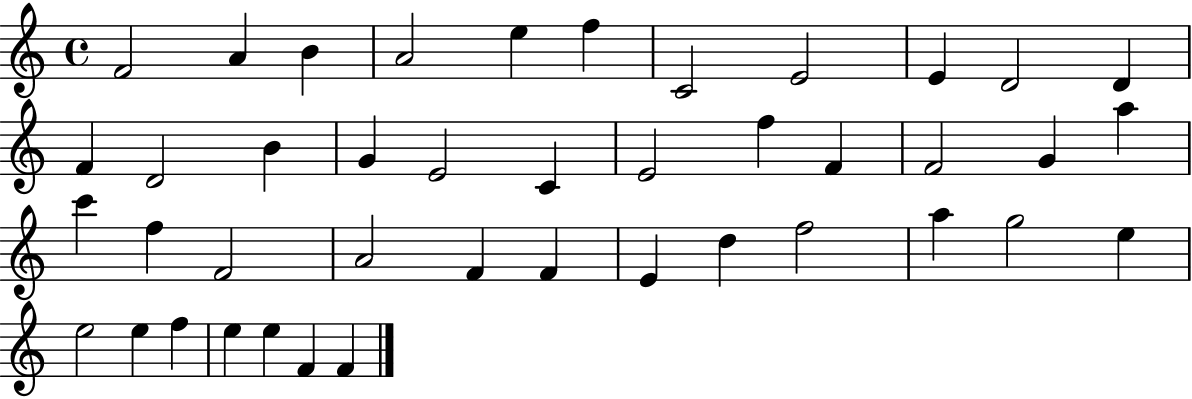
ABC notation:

X:1
T:
M:C
L:1/8
K:C
F4 A2 B2 | A4 e2 f2 | C4 E4 | E2 D4 D2 |
F2 D4 B2 | G2 E4 C2 | E4 f2 F2 | F4 G2 a2 |
c'2 f2 F4 | A4 F2 F2 | E2 d2 f4 | a2 g4 e2 |
e4 e2 f2 | e2 e2 F2 F2 |]